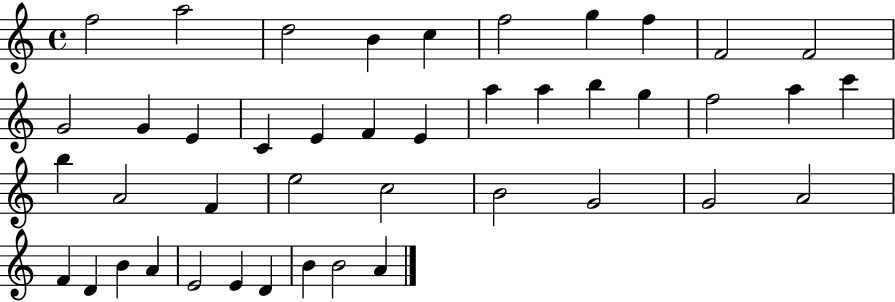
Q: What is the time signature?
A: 4/4